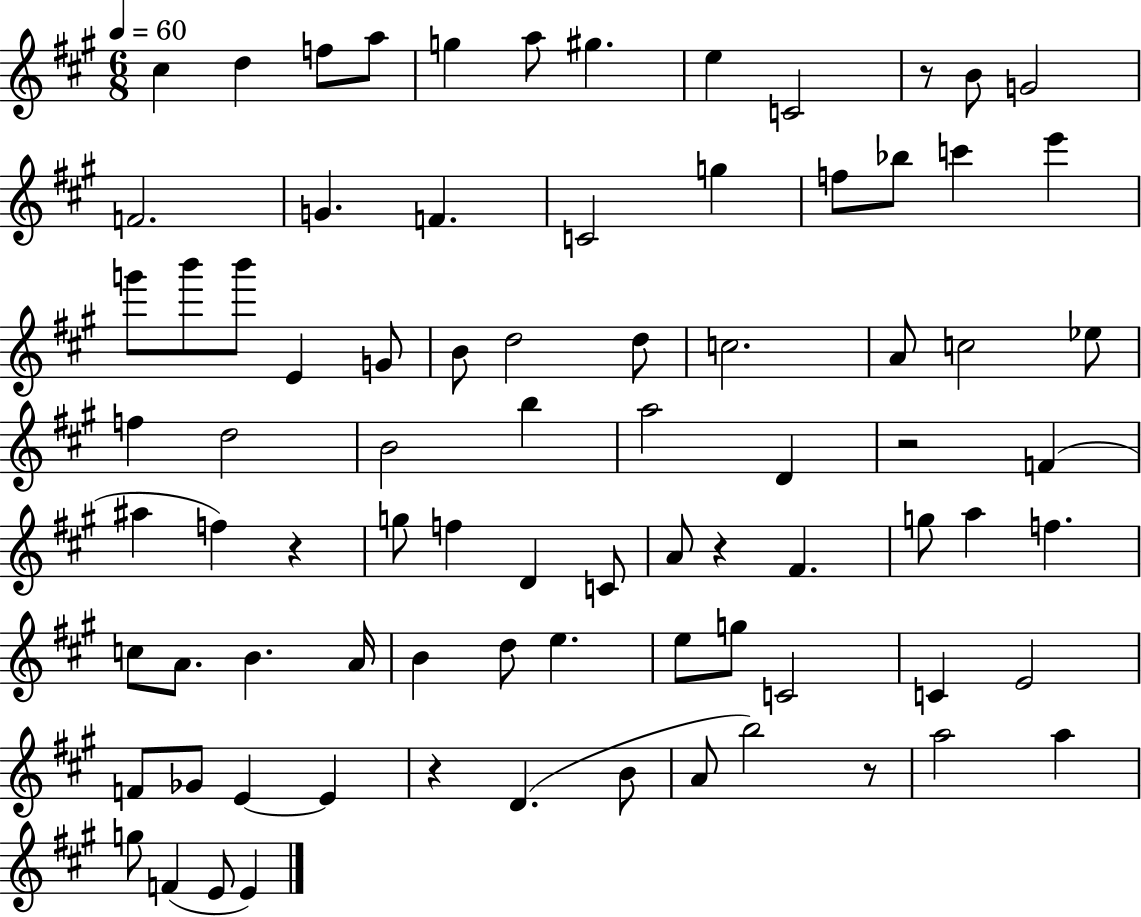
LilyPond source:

{
  \clef treble
  \numericTimeSignature
  \time 6/8
  \key a \major
  \tempo 4 = 60
  cis''4 d''4 f''8 a''8 | g''4 a''8 gis''4. | e''4 c'2 | r8 b'8 g'2 | \break f'2. | g'4. f'4. | c'2 g''4 | f''8 bes''8 c'''4 e'''4 | \break g'''8 b'''8 b'''8 e'4 g'8 | b'8 d''2 d''8 | c''2. | a'8 c''2 ees''8 | \break f''4 d''2 | b'2 b''4 | a''2 d'4 | r2 f'4( | \break ais''4 f''4) r4 | g''8 f''4 d'4 c'8 | a'8 r4 fis'4. | g''8 a''4 f''4. | \break c''8 a'8. b'4. a'16 | b'4 d''8 e''4. | e''8 g''8 c'2 | c'4 e'2 | \break f'8 ges'8 e'4~ e'4 | r4 d'4.( b'8 | a'8 b''2) r8 | a''2 a''4 | \break g''8 f'4( e'8 e'4) | \bar "|."
}